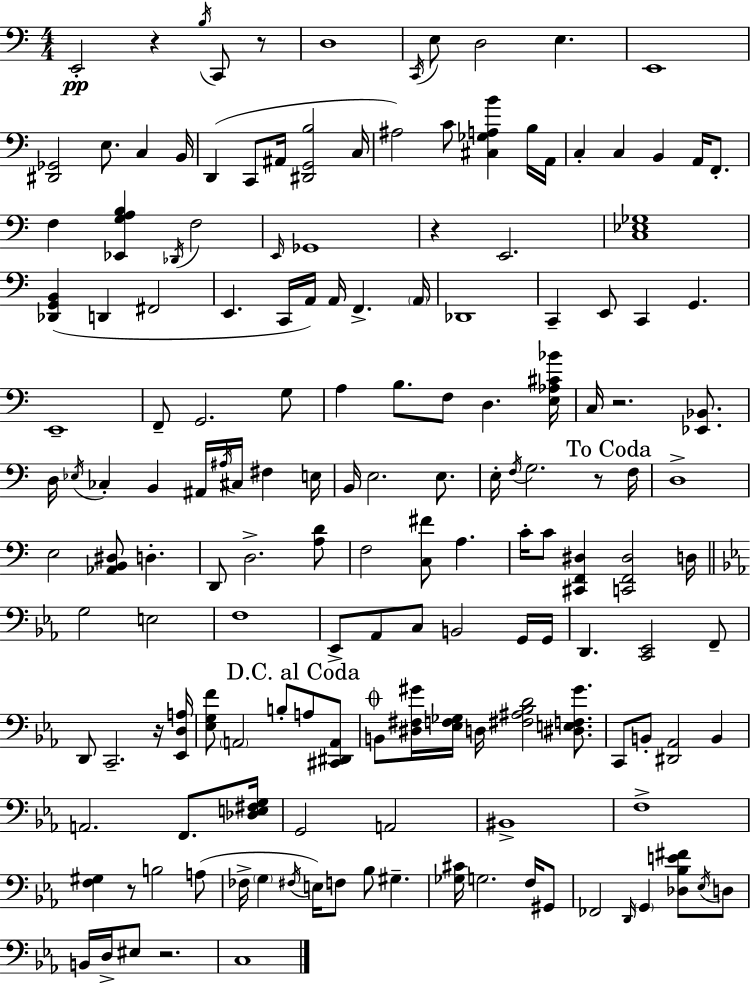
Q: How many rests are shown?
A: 8